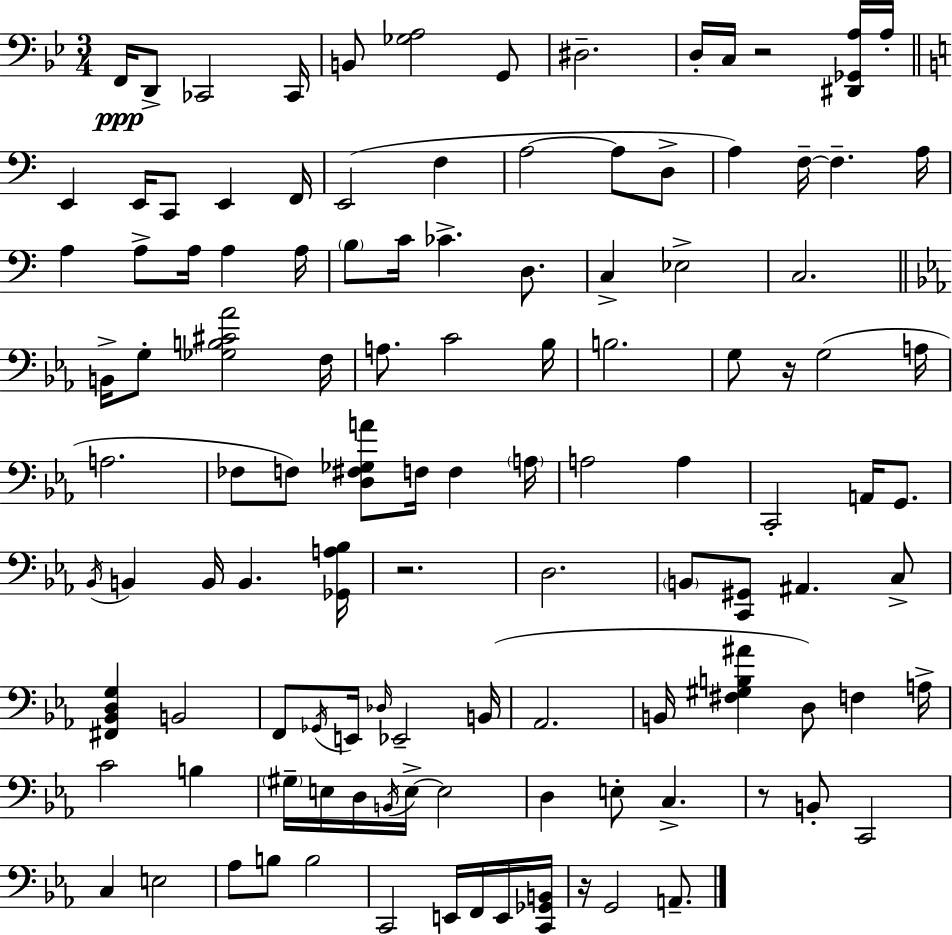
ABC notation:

X:1
T:
M:3/4
L:1/8
K:Gm clef=bass
!ppp!F,,/2 !accent!D,, _C,,4 _C,,/2 | =B,, [_G,A,]4 =G,, | !tenuto!^D,6 | .D,/2 C,/2 z4 [^D,,_G,,A,]/2 .A,/2 ||
K:C clef=bass
E,,2 E,,/2 C,, E,,2 F,,/2 | (E,,4 F,2 | A,4- A, !accent!D, | A,2) !tenuto!F,/2- !tenuto!F,3 A,/2 |
A,2 !accent!A, A,/2 A,2 A,/2 | B, C/2 !accent!_C3 D,3/2 | !accent!C,2 !accent!_E,4 | C,6 ||
K:Eb clef=bass
!accent!=B,,/2 .G, [_G,=B,^CA]4 F,/2 | =A,3/2 C4 B,/2 | =B,6 | G, z/2 (G,4 =A,/2 |
=A,6 | _F, =F,) [D,^F,_G,=A] =F,/2 =F,2 =A,/2 | =A,4 =A,2 | .C,,4 =A,,/2 G,,3/2 |
{/B,,/2} =B,,2 =B,,/2 =B,,3 [_G,,=A,_B,]/2 | z6 | D,6 | =B,, [C,,^G,,] ^A,,3 !accent!C, |
[^F,,B,,D,G,]2 =B,,4 | F,, {/_G,,/2} =E,,/2 {_D,/2} !tenuto!_E,,4 (=B,,/2 | A,,6 | =B,,/2 [^F,^G,=B,^A]2 D,) =F,2 !accent!=A,/2 |
C4 =B,2 | !tenuto!^G,/2 =E,/2 D,/2 {/=B,,/2} !accent!=E,/2- =E,4 | D,2 .=E, !accent!C,3 | z .=B,, C,,4 |
C,2 =E,4 | A, =B, =B,4 | C,,4 =E,,/2 F,,/2 =E,,/2 [C,,_G,,=B,,]/2 | z/2 G,,4 !tenuto!=A,,3/2 |]